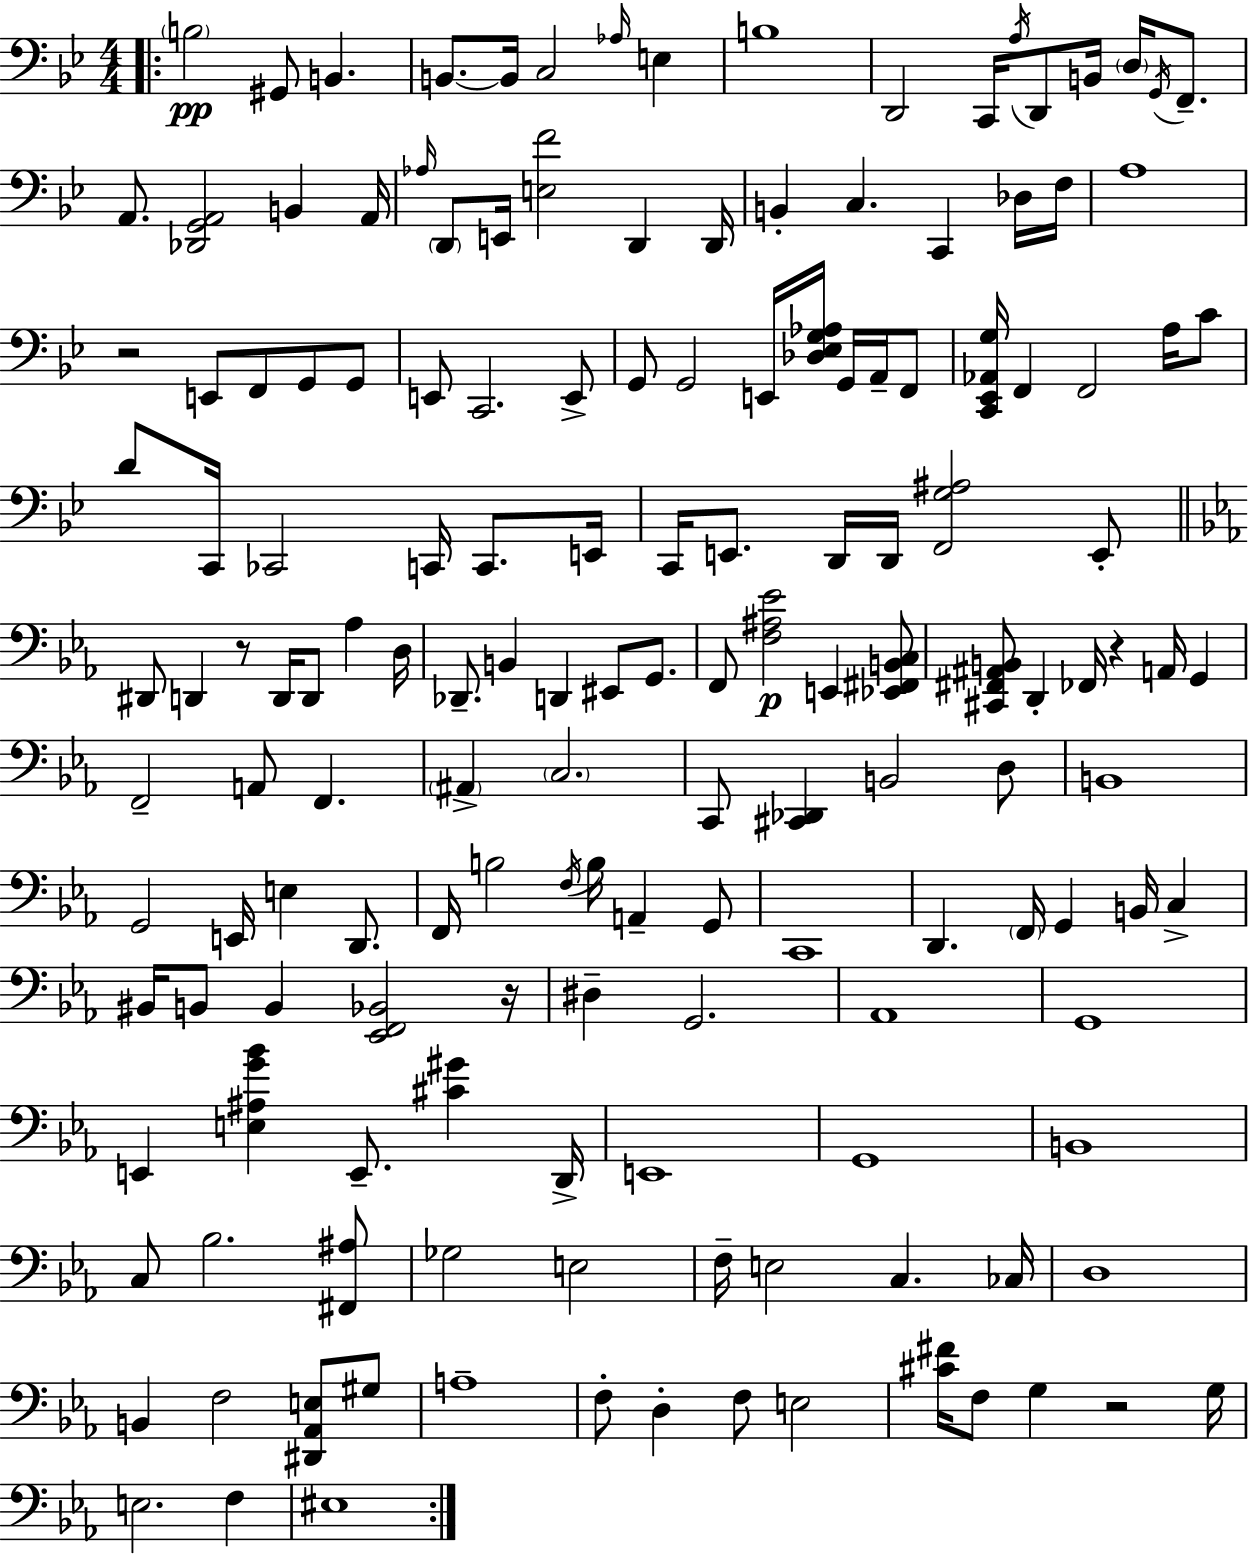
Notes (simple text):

B3/h G#2/e B2/q. B2/e. B2/s C3/h {Ab3/s} E3/q B3/w D2/h C2/s {A3/s} D2/e B2/s D3/s {G2/s} F2/e. A2/e. [Db2,G2,A2]/h B2/q A2/s {Ab3/s} D2/e E2/s [E3,F4]/h D2/q D2/s B2/q C3/q. C2/q Db3/s F3/s A3/w R/h E2/e F2/e G2/e G2/e E2/e C2/h. E2/e G2/e G2/h E2/s [Db3,Eb3,G3,Ab3]/s G2/s A2/s F2/e [C2,Eb2,Ab2,G3]/s F2/q F2/h A3/s C4/e D4/e C2/s Cb2/h C2/s C2/e. E2/s C2/s E2/e. D2/s D2/s [F2,G3,A#3]/h E2/e D#2/e D2/q R/e D2/s D2/e Ab3/q D3/s Db2/e. B2/q D2/q E#2/e G2/e. F2/e [F3,A#3,Eb4]/h E2/q [Eb2,F#2,B2,C3]/e [C#2,F#2,A#2,B2]/e D2/q Fb2/s R/q A2/s G2/q F2/h A2/e F2/q. A#2/q C3/h. C2/e [C#2,Db2]/q B2/h D3/e B2/w G2/h E2/s E3/q D2/e. F2/s B3/h {F3/s} B3/s A2/q G2/e C2/w D2/q. F2/s G2/q B2/s C3/q B#2/s B2/e B2/q [Eb2,F2,Bb2]/h R/s D#3/q G2/h. Ab2/w G2/w E2/q [E3,A#3,G4,Bb4]/q E2/e. [C#4,G#4]/q D2/s E2/w G2/w B2/w C3/e Bb3/h. [F#2,A#3]/e Gb3/h E3/h F3/s E3/h C3/q. Cb3/s D3/w B2/q F3/h [D#2,Ab2,E3]/e G#3/e A3/w F3/e D3/q F3/e E3/h [C#4,F#4]/s F3/e G3/q R/h G3/s E3/h. F3/q E#3/w